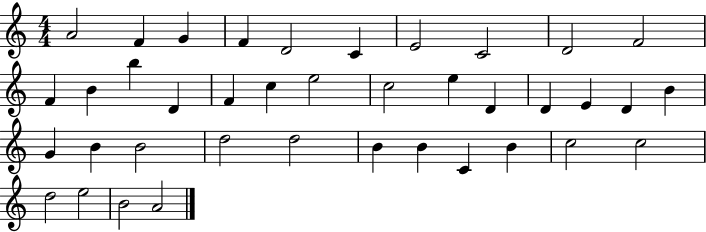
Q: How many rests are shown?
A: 0